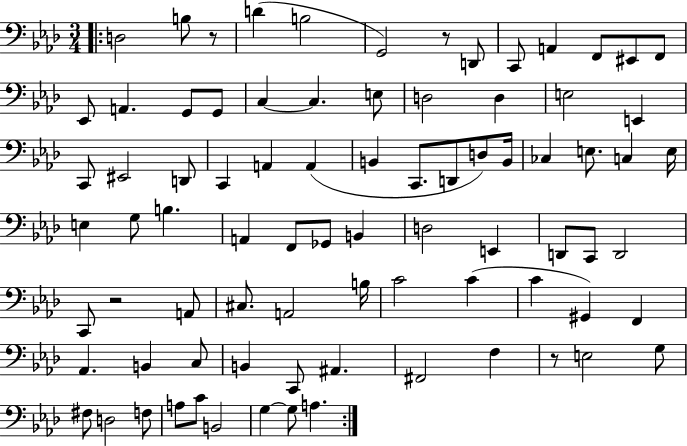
X:1
T:
M:3/4
L:1/8
K:Ab clef=bass
|: =D,4 =B, z | (=D2 =B,4 | G,,4) z =D,, | C,, =A,,2 F,, ^E,, F,, |
E,, =A,,3 G,, G,, | C,2- C,3 =E, | =D,4 =D,2 | =E,4 =E,,2 |
C,, ^E,,4 =D,, | C,,2 =A,,2 (=A,,2 | =B,,2 C,,3/2 =D,, =D,) =B,,/2 | _C,2 =E,3/2 =C,2 =E,/2 |
=E,2 G, =B,3 | =A,,2 F,, _G,, =B,,2 | =D,4 =E,,2 | =D,, C,, =D,,4 |
C,, z4 =A,, | ^C,3/2 =A,,4 =B,/2 | C4 (C2 | C2 ^G,,2) F,,2 |
A,,3 =B,,2 C, | =B,,2 C,, ^A,,3 | ^F,,4 =F,2 | z =E,4 G, |
^F, =D,4 =F, | =A, C =B,,4 | G,2- G, =A,3 :|